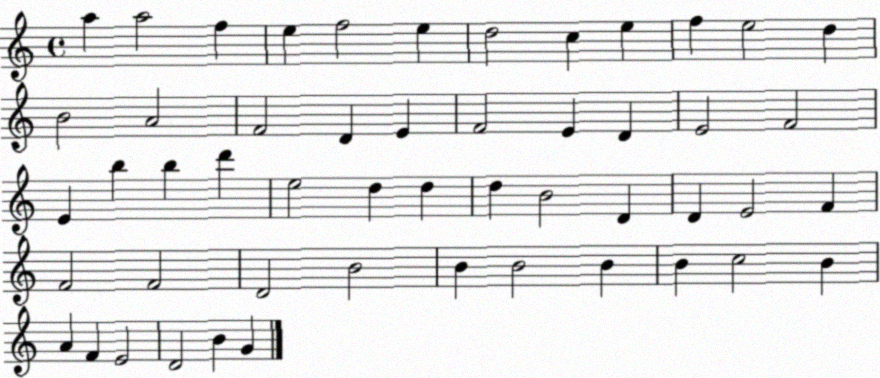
X:1
T:
M:C
L:1/8
K:C
a2 a4 f2 | e2 f4 e2 | d4 c2 e2 | f2 e4 d2 |
B4 A4 | F4 D2 E2 | F4 E2 D2 | E4 F4 |
E2 b2 b2 d'2 | e4 d2 d2 | d2 B4 D2 | D2 E4 F2 |
F4 F4 | D4 B4 | B2 B4 B2 | B2 c4 B2 |
A2 F2 E4 | D4 B2 G2 |]